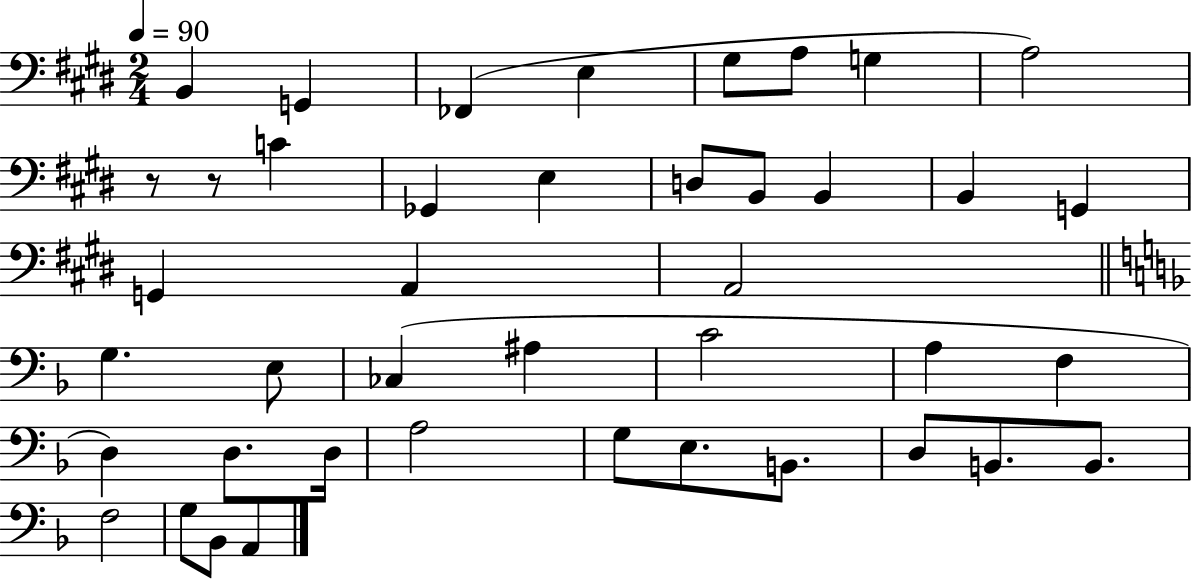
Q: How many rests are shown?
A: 2